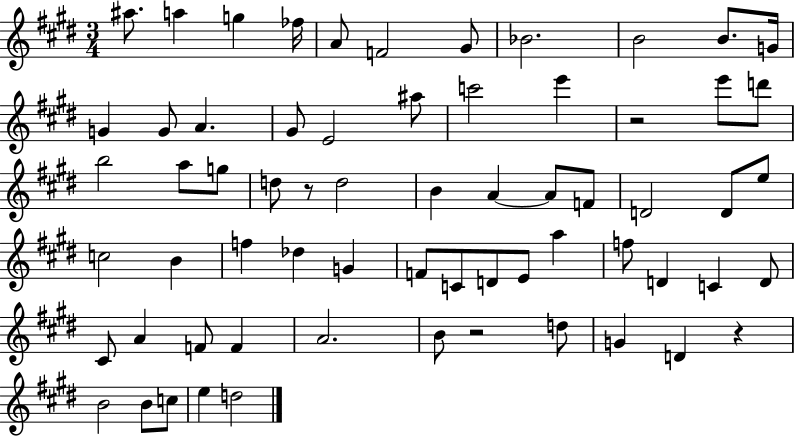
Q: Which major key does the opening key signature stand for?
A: E major